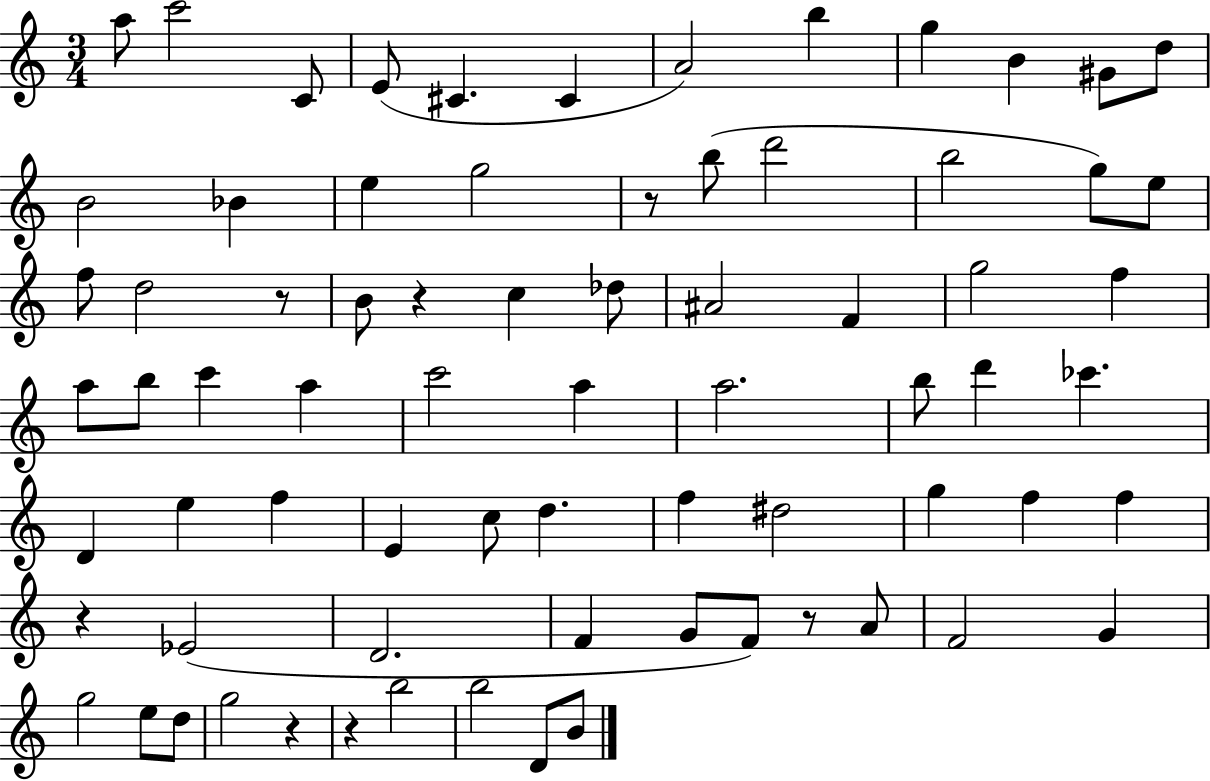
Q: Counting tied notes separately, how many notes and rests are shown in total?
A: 74